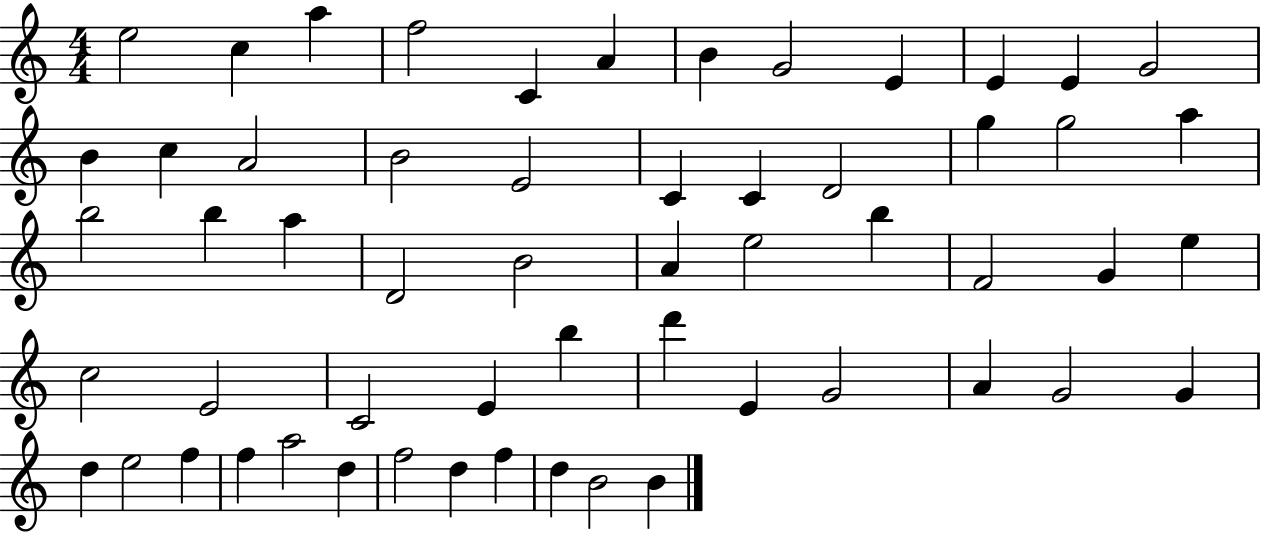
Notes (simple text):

E5/h C5/q A5/q F5/h C4/q A4/q B4/q G4/h E4/q E4/q E4/q G4/h B4/q C5/q A4/h B4/h E4/h C4/q C4/q D4/h G5/q G5/h A5/q B5/h B5/q A5/q D4/h B4/h A4/q E5/h B5/q F4/h G4/q E5/q C5/h E4/h C4/h E4/q B5/q D6/q E4/q G4/h A4/q G4/h G4/q D5/q E5/h F5/q F5/q A5/h D5/q F5/h D5/q F5/q D5/q B4/h B4/q